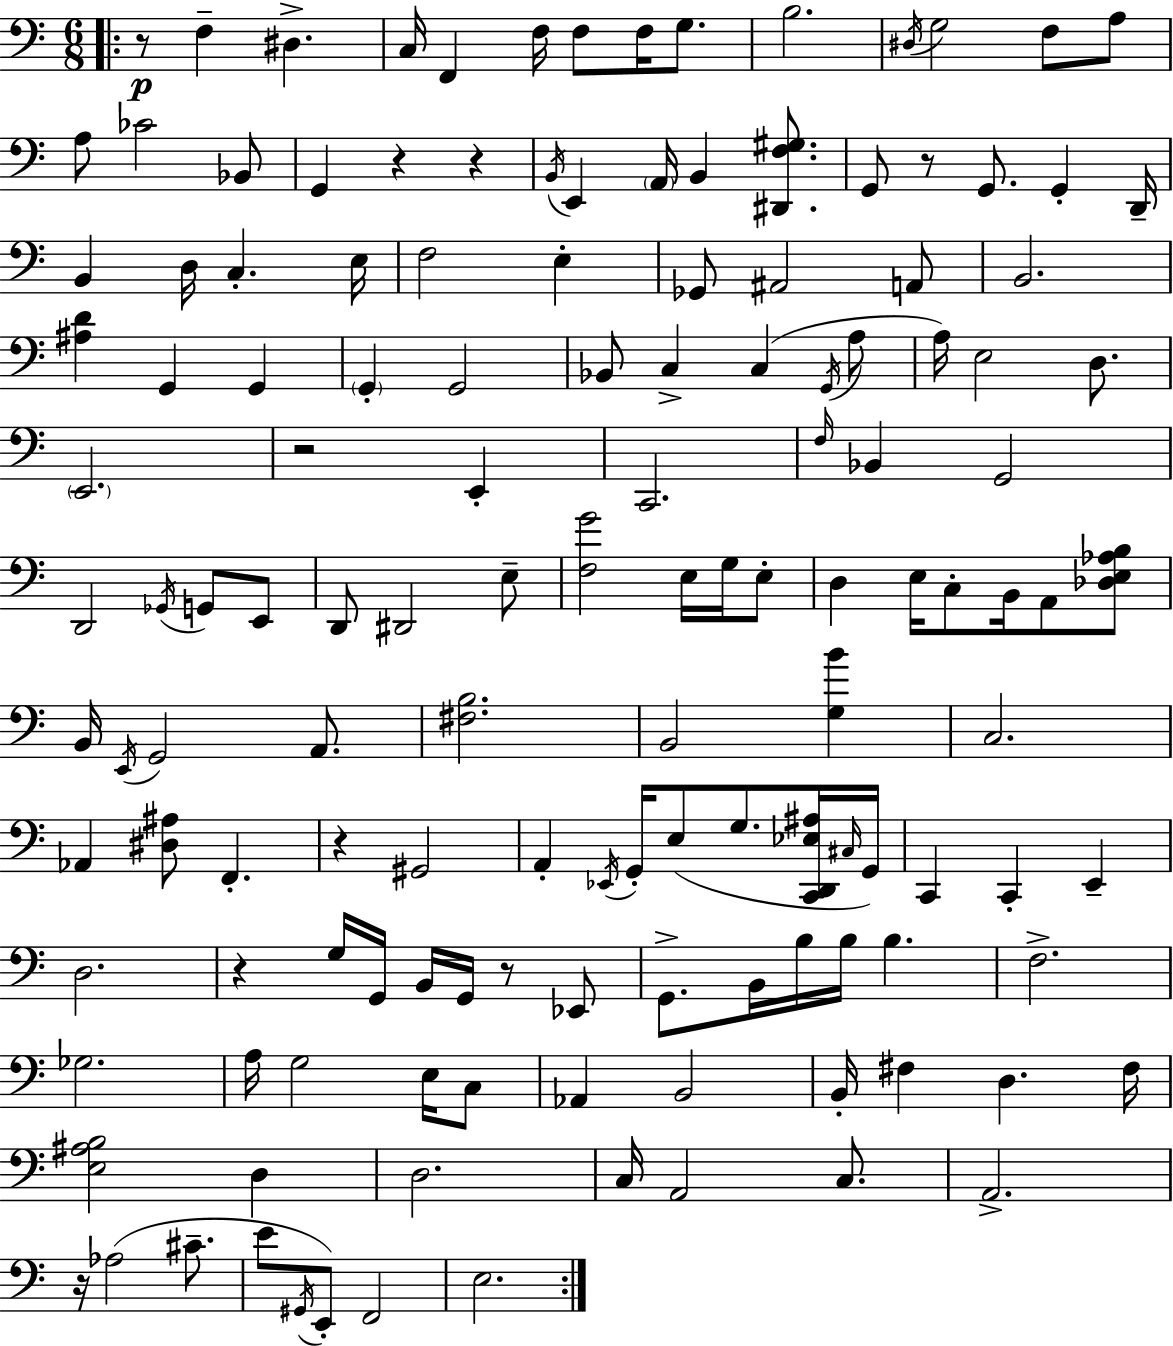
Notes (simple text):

R/e F3/q D#3/q. C3/s F2/q F3/s F3/e F3/s G3/e. B3/h. {D#3/s} G3/h F3/e A3/e A3/e Cb4/h Bb2/e G2/q R/q R/q {B2/s} E2/q A2/s B2/q [D#2,F3,G#3]/e. G2/e R/e G2/e. G2/q D2/s B2/q D3/s C3/q. E3/s F3/h E3/q Gb2/e A#2/h A2/e B2/h. [A#3,D4]/q G2/q G2/q G2/q G2/h Bb2/e C3/q C3/q {G2/s} A3/e A3/s E3/h D3/e. E2/h. R/h E2/q C2/h. {F3/s} Bb2/q G2/h D2/h {Gb2/s} G2/e E2/e D2/e D#2/h E3/e [F3,G4]/h E3/s G3/s E3/e D3/q E3/s C3/e B2/s A2/e [Db3,E3,Ab3,B3]/e B2/s {E2/s} G2/h A2/e. [F#3,B3]/h. B2/h [G3,B4]/q C3/h. Ab2/q [D#3,A#3]/e F2/q. R/q G#2/h A2/q {Eb2/s} G2/s E3/e G3/e. [C2,D2,Eb3,A#3]/s {C#3/s} G2/s C2/q C2/q E2/q D3/h. R/q G3/s G2/s B2/s G2/s R/e Eb2/e G2/e. B2/s B3/s B3/s B3/q. F3/h. Gb3/h. A3/s G3/h E3/s C3/e Ab2/q B2/h B2/s F#3/q D3/q. F#3/s [E3,A#3,B3]/h D3/q D3/h. C3/s A2/h C3/e. A2/h. R/s Ab3/h C#4/e. E4/e {G#2/s} E2/e F2/h E3/h.